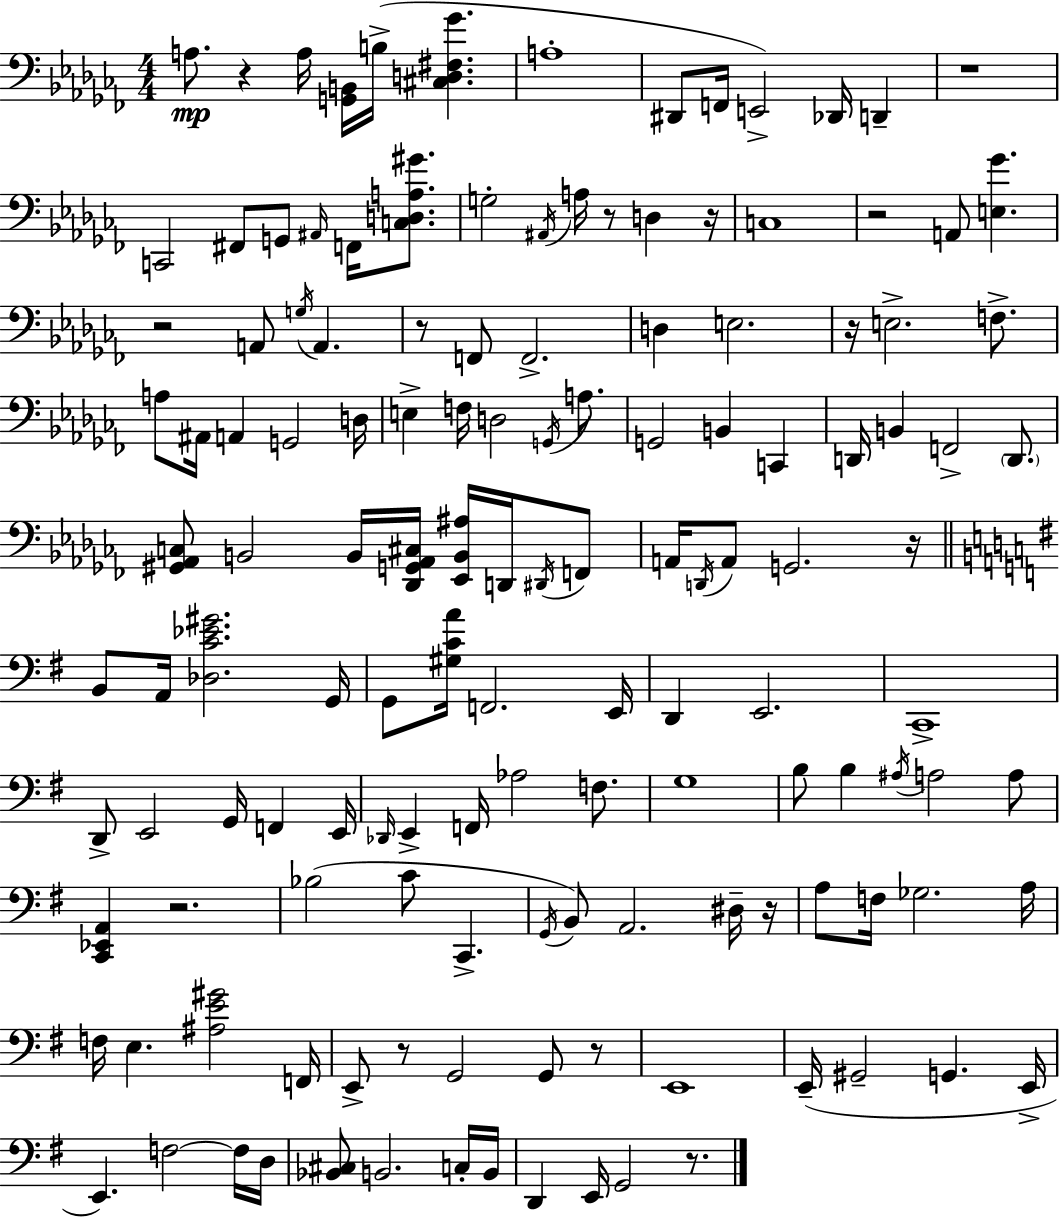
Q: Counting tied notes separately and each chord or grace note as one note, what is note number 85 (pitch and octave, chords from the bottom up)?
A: B3